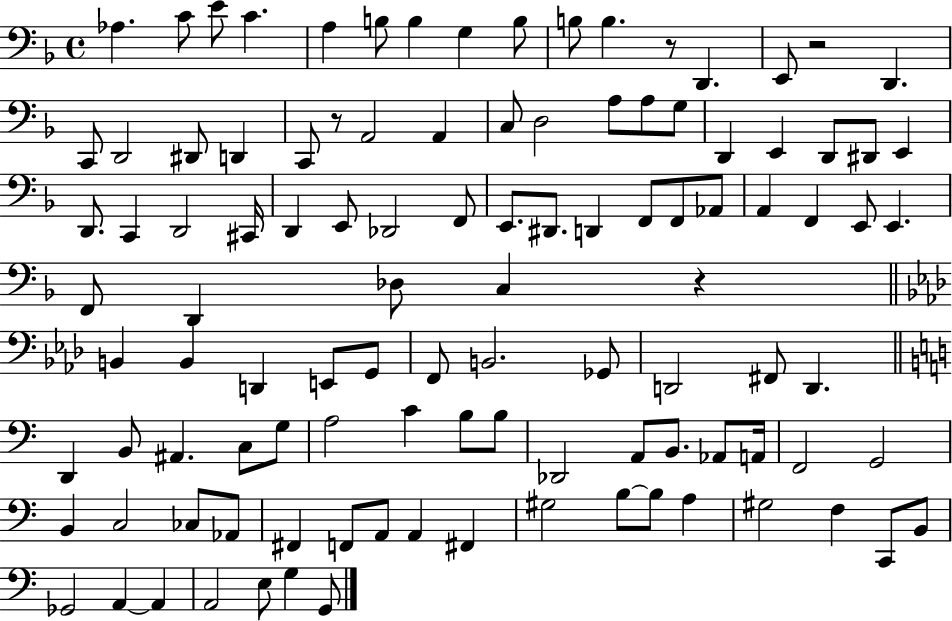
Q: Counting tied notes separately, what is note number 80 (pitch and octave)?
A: G2